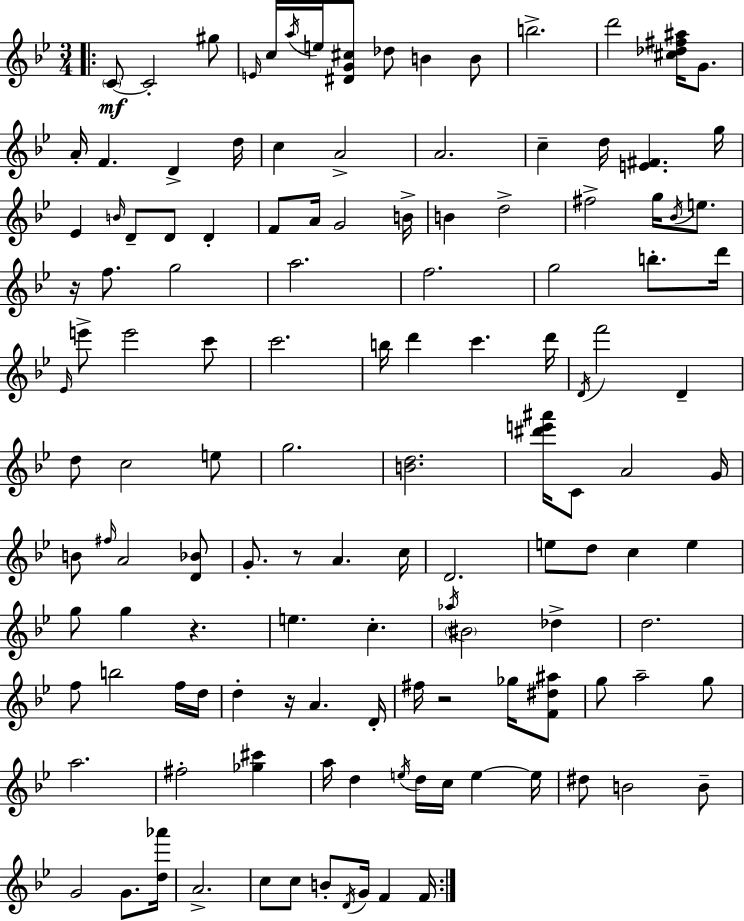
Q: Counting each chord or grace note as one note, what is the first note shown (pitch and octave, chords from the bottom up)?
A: C4